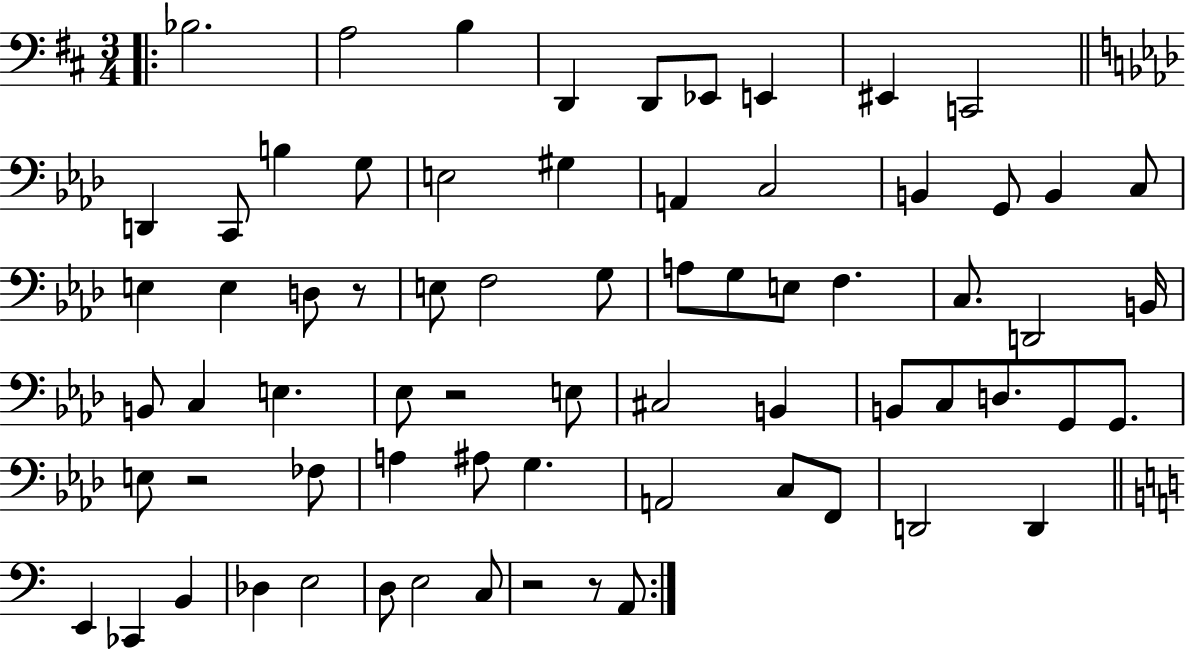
{
  \clef bass
  \numericTimeSignature
  \time 3/4
  \key d \major
  \repeat volta 2 { \bar ".|:" bes2. | a2 b4 | d,4 d,8 ees,8 e,4 | eis,4 c,2 | \break \bar "||" \break \key f \minor d,4 c,8 b4 g8 | e2 gis4 | a,4 c2 | b,4 g,8 b,4 c8 | \break e4 e4 d8 r8 | e8 f2 g8 | a8 g8 e8 f4. | c8. d,2 b,16 | \break b,8 c4 e4. | ees8 r2 e8 | cis2 b,4 | b,8 c8 d8. g,8 g,8. | \break e8 r2 fes8 | a4 ais8 g4. | a,2 c8 f,8 | d,2 d,4 | \break \bar "||" \break \key c \major e,4 ces,4 b,4 | des4 e2 | d8 e2 c8 | r2 r8 a,8 | \break }
}